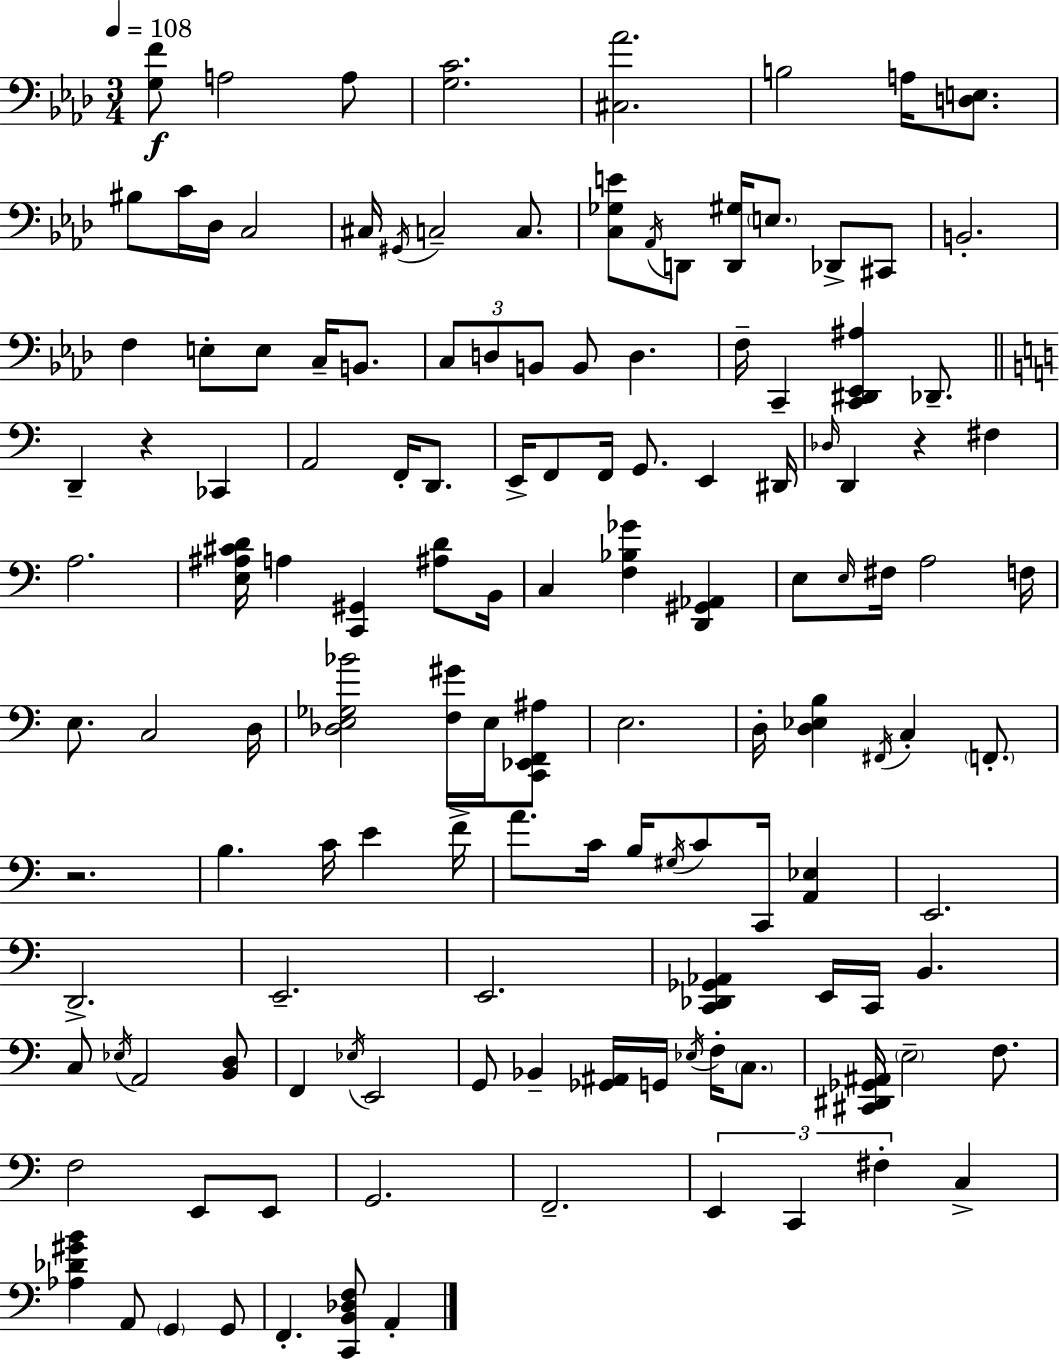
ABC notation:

X:1
T:
M:3/4
L:1/8
Q:1/4=108
K:Ab clef=bass
!f![G,F] =A,4 =A, | [G,C]6 | [^C,A]6 | =B,4 =A,/2 [=D,=E,]3/2 |
^B, C/2 D,/2 C,4 | ^C,/2 {/^G,,/2} !tenuto!=C,4 =C,3/2 | [C,_G,=E] {/A,,/2} =D,, [=D,,^G,]/2 =E,3/2 !accent!_D,, ^C,, | .=B,,6 |
F,2 .=E, =E, !tenuto!C,/2 =B,,3/2 | (3C, =D, =B,, =B,, =D,3 | !tenuto!F,/2 !tenuto!C,,2 [C,,^D,,E,,^A,]2 !tenuto!_D,,3/2 ||
K:C clef=bass
!tenuto!D,,2 z2 _C,,2 | A,,4 .F,,/2 D,,3/2 | !accent!E,,/2 F,, F,,/2 G,,3/2 E,,2 ^D,,/2 | {_D,/2} =D,,2 z2 ^F,2 |
A,6 | [E,^A,^CD]/2 =A,2 [=C,,^G,,]2 [^A,D] B,,/2 | C,2 [F,_B,_G]2 [D,,^G,,_A,,]2 | E, {E,/2} ^F,/2 A,4 =F,/2 |
E,3/2 C,4 D,/2 | [_D,E,_G,_B]4 [F,^G]/2 E,/2 [C,,_E,,F,,^A,] | E,6 | .D,/2 [D,_E,B,]2 {/^F,,/2} .C,2 .=F,,3/2 |
z6 | B,3 C/2 E2 !accent!F/2 | A3/2 C/2 B,/2 {/^G,/2} C C,,/2 [A,,_E,]2 | E,,6 |
!accent!D,,6 | !tenuto!E,,6 | E,,6 | [C,,_D,,_G,,_A,,]2 E,,/2 C,,/2 B,,3 |
C, {/_E,/2} A,,4 [B,,D,] | F,,2 {/_E,/2} =E,,4 | G,, !tenuto!_B,,2 [_G,,^A,,]/2 =G,,/2 {/_E,/2} .F,/2 C,3/2 | [^C,,^D,,_G,,^A,,]/2 !tenuto!E,4 F,3/2 |
F,4 E,, E,, | G,,6 | !tenuto!F,,6 | (3E,,2 C,,2 .^F,2 !accent!C,2 |
[_A,_D^GB]2 =A,, =G,,2 =G,, | .F,,3 [C,,B,,_D,F,] .A,,2 |]